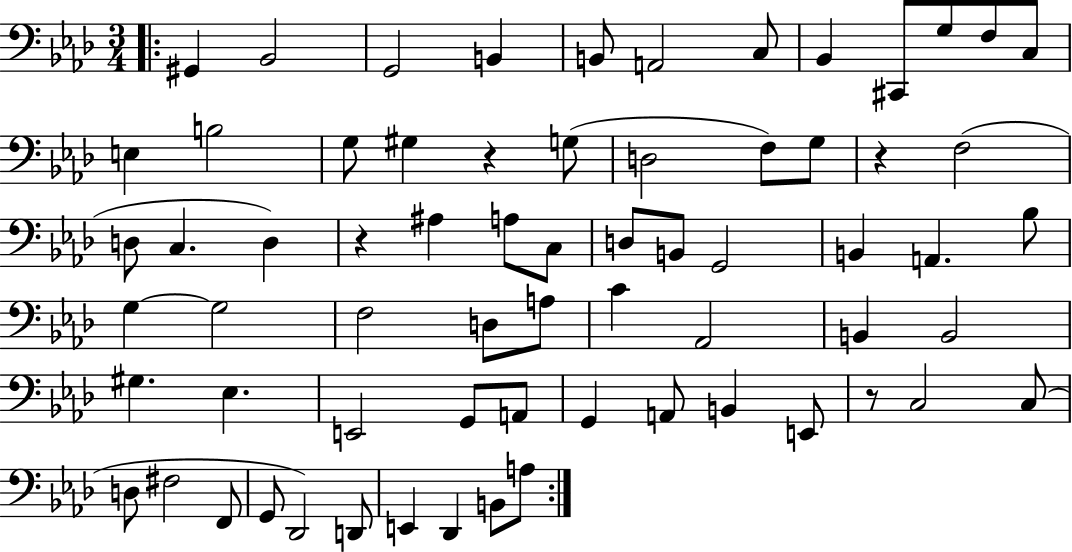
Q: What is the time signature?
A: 3/4